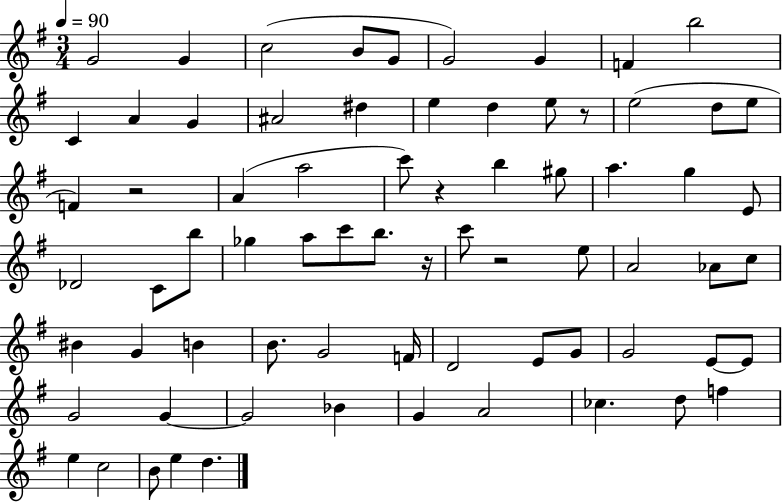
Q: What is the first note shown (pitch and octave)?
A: G4